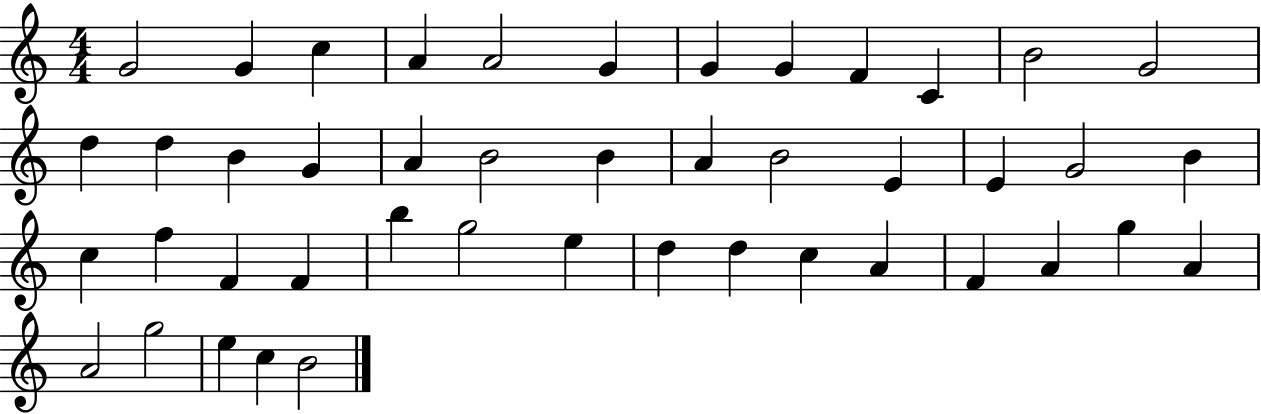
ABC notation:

X:1
T:
M:4/4
L:1/8
K:C
G4 G2 c2 | A2 A4 G2 | G2 G2 F2 C2 | B4 G4 |
d2 d2 B2 G2 | A2 B4 B2 | A2 B4 E2 | E2 G4 B2 |
c2 f2 F2 F2 | b2 g4 e2 | d2 d2 c2 A2 | F2 A2 g2 A2 |
A4 g4 | e2 c2 B4 |]